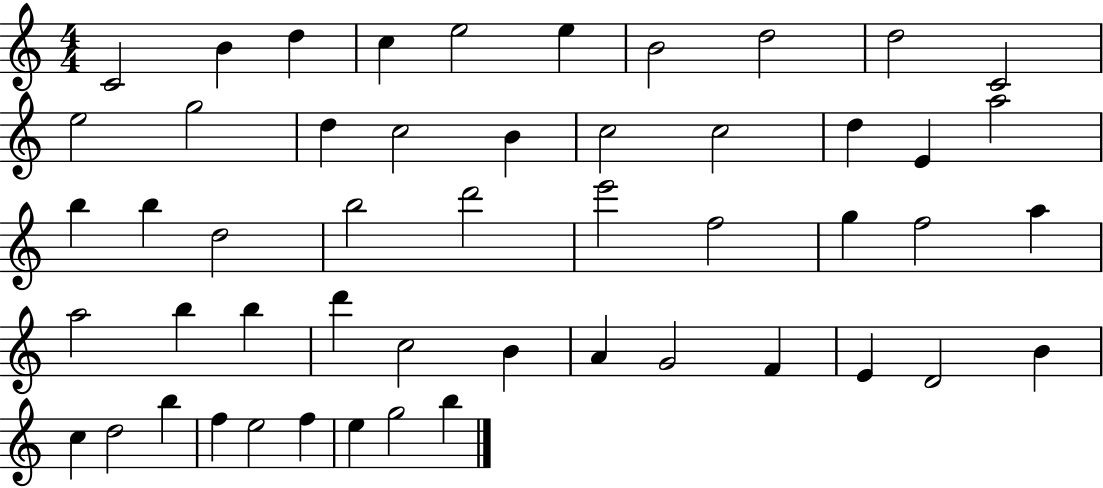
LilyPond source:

{
  \clef treble
  \numericTimeSignature
  \time 4/4
  \key c \major
  c'2 b'4 d''4 | c''4 e''2 e''4 | b'2 d''2 | d''2 c'2 | \break e''2 g''2 | d''4 c''2 b'4 | c''2 c''2 | d''4 e'4 a''2 | \break b''4 b''4 d''2 | b''2 d'''2 | e'''2 f''2 | g''4 f''2 a''4 | \break a''2 b''4 b''4 | d'''4 c''2 b'4 | a'4 g'2 f'4 | e'4 d'2 b'4 | \break c''4 d''2 b''4 | f''4 e''2 f''4 | e''4 g''2 b''4 | \bar "|."
}